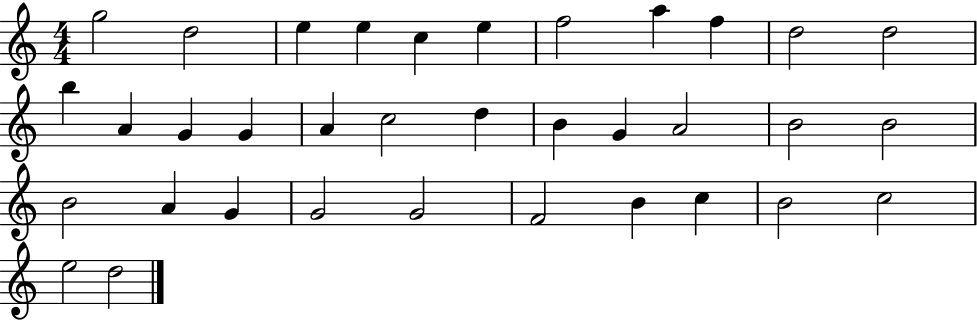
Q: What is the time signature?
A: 4/4